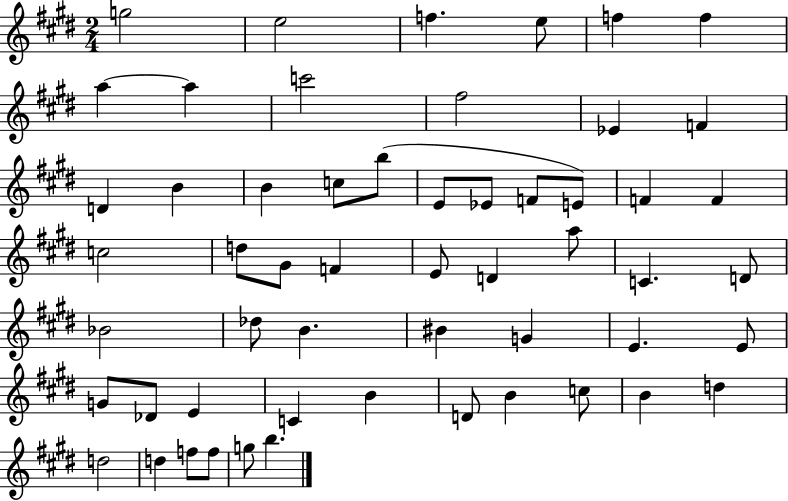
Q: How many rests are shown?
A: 0